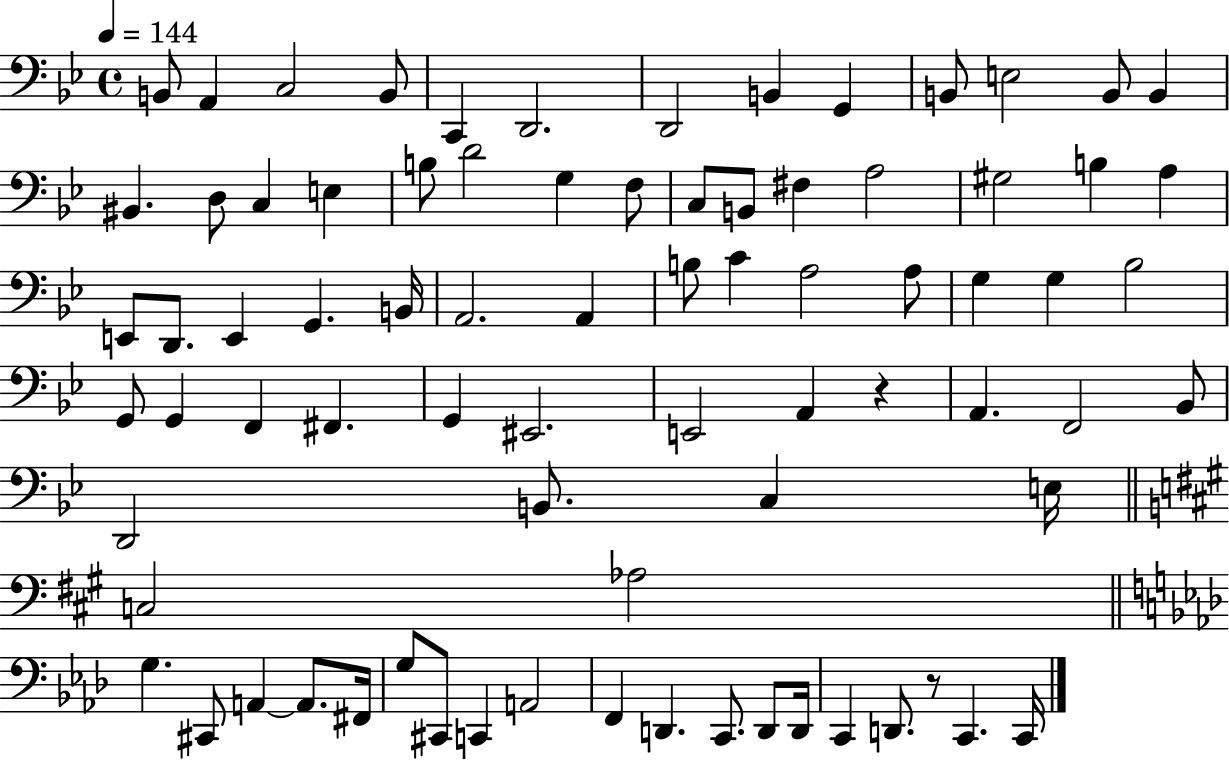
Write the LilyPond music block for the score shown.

{
  \clef bass
  \time 4/4
  \defaultTimeSignature
  \key bes \major
  \tempo 4 = 144
  b,8 a,4 c2 b,8 | c,4 d,2. | d,2 b,4 g,4 | b,8 e2 b,8 b,4 | \break bis,4. d8 c4 e4 | b8 d'2 g4 f8 | c8 b,8 fis4 a2 | gis2 b4 a4 | \break e,8 d,8. e,4 g,4. b,16 | a,2. a,4 | b8 c'4 a2 a8 | g4 g4 bes2 | \break g,8 g,4 f,4 fis,4. | g,4 eis,2. | e,2 a,4 r4 | a,4. f,2 bes,8 | \break d,2 b,8. c4 e16 | \bar "||" \break \key a \major c2 aes2 | \bar "||" \break \key aes \major g4. cis,8 a,4~ a,8. fis,16 | g8 cis,8 c,4 a,2 | f,4 d,4. c,8. d,8 d,16 | c,4 d,8. r8 c,4. c,16 | \break \bar "|."
}